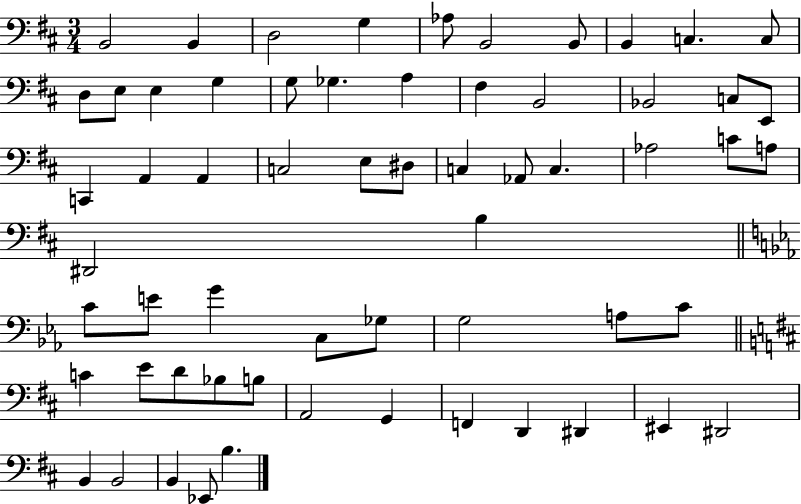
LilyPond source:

{
  \clef bass
  \numericTimeSignature
  \time 3/4
  \key d \major
  b,2 b,4 | d2 g4 | aes8 b,2 b,8 | b,4 c4. c8 | \break d8 e8 e4 g4 | g8 ges4. a4 | fis4 b,2 | bes,2 c8 e,8 | \break c,4 a,4 a,4 | c2 e8 dis8 | c4 aes,8 c4. | aes2 c'8 a8 | \break dis,2 b4 | \bar "||" \break \key c \minor c'8 e'8 g'4 c8 ges8 | g2 a8 c'8 | \bar "||" \break \key d \major c'4 e'8 d'8 bes8 b8 | a,2 g,4 | f,4 d,4 dis,4 | eis,4 dis,2 | \break b,4 b,2 | b,4 ees,8 b4. | \bar "|."
}